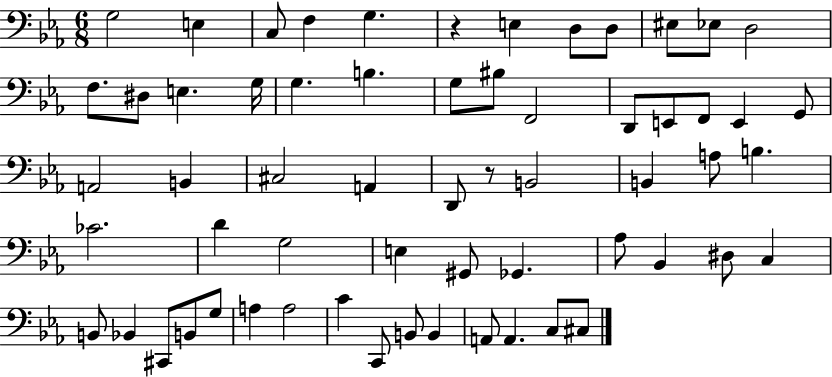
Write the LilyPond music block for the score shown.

{
  \clef bass
  \numericTimeSignature
  \time 6/8
  \key ees \major
  g2 e4 | c8 f4 g4. | r4 e4 d8 d8 | eis8 ees8 d2 | \break f8. dis8 e4. g16 | g4. b4. | g8 bis8 f,2 | d,8 e,8 f,8 e,4 g,8 | \break a,2 b,4 | cis2 a,4 | d,8 r8 b,2 | b,4 a8 b4. | \break ces'2. | d'4 g2 | e4 gis,8 ges,4. | aes8 bes,4 dis8 c4 | \break b,8 bes,4 cis,8 b,8 g8 | a4 a2 | c'4 c,8 b,8 b,4 | a,8 a,4. c8 cis8 | \break \bar "|."
}